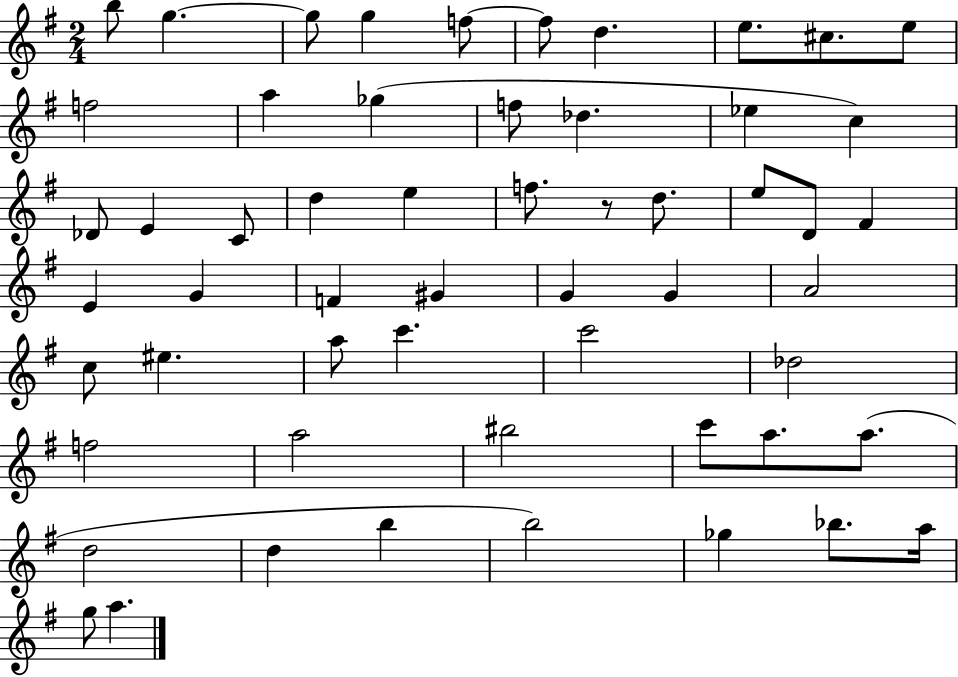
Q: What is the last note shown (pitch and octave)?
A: A5